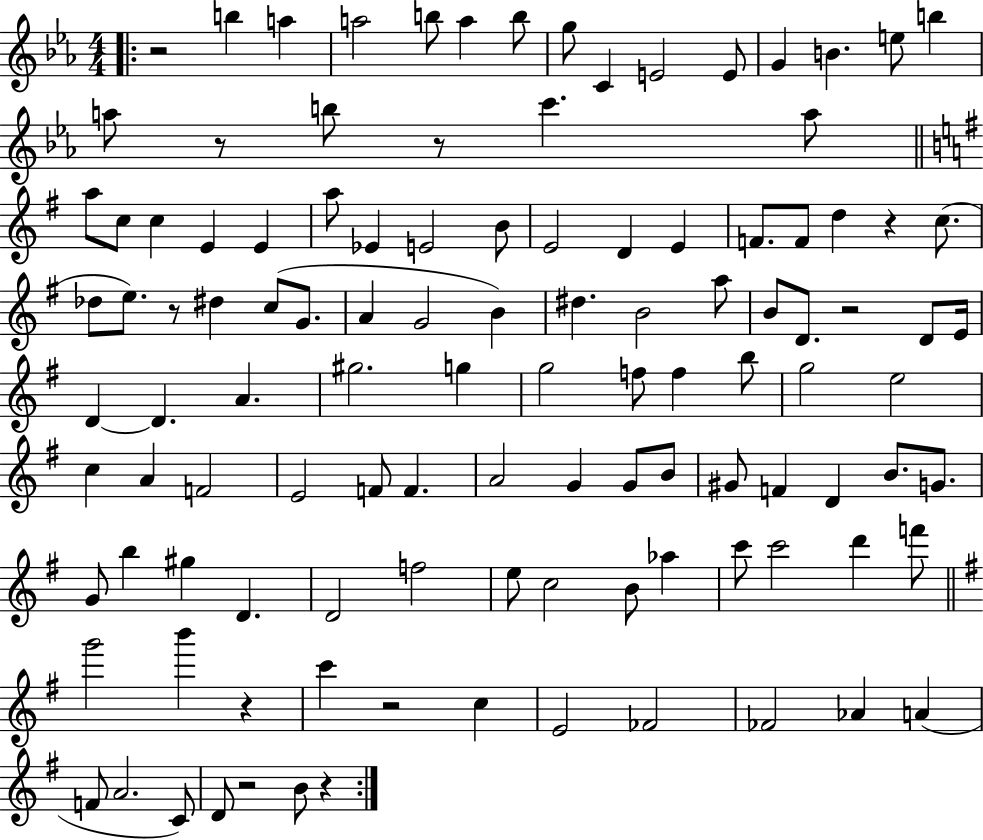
R/h B5/q A5/q A5/h B5/e A5/q B5/e G5/e C4/q E4/h E4/e G4/q B4/q. E5/e B5/q A5/e R/e B5/e R/e C6/q. A5/e A5/e C5/e C5/q E4/q E4/q A5/e Eb4/q E4/h B4/e E4/h D4/q E4/q F4/e. F4/e D5/q R/q C5/e. Db5/e E5/e. R/e D#5/q C5/e G4/e. A4/q G4/h B4/q D#5/q. B4/h A5/e B4/e D4/e. R/h D4/e E4/s D4/q D4/q. A4/q. G#5/h. G5/q G5/h F5/e F5/q B5/e G5/h E5/h C5/q A4/q F4/h E4/h F4/e F4/q. A4/h G4/q G4/e B4/e G#4/e F4/q D4/q B4/e. G4/e. G4/e B5/q G#5/q D4/q. D4/h F5/h E5/e C5/h B4/e Ab5/q C6/e C6/h D6/q F6/e G6/h B6/q R/q C6/q R/h C5/q E4/h Fb4/h Fb4/h Ab4/q A4/q F4/e A4/h. C4/e D4/e R/h B4/e R/q